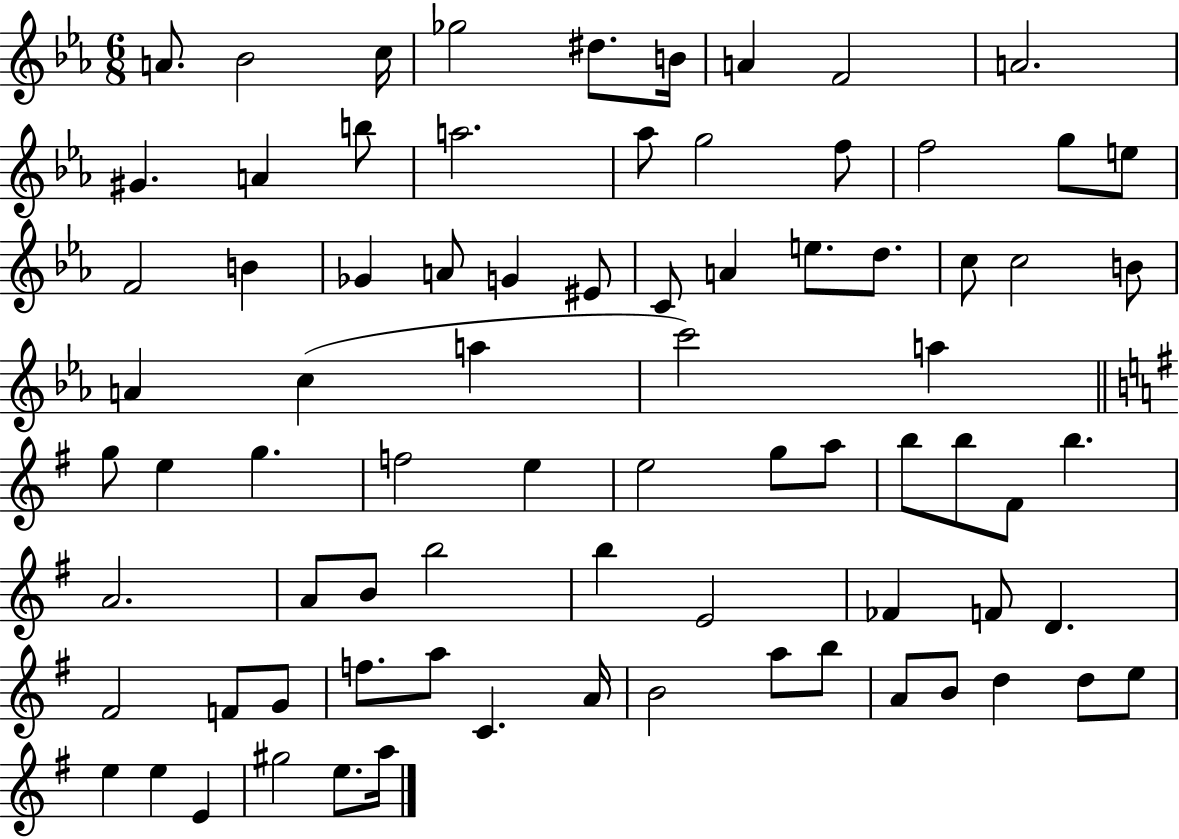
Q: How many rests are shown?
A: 0